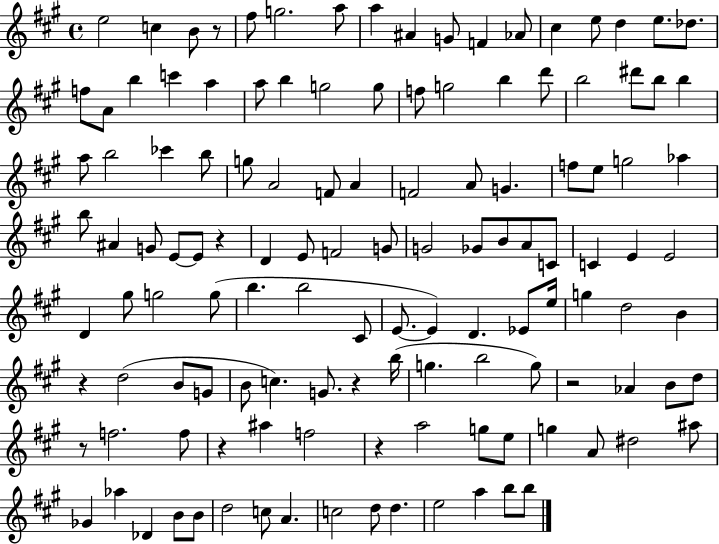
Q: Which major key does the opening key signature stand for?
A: A major